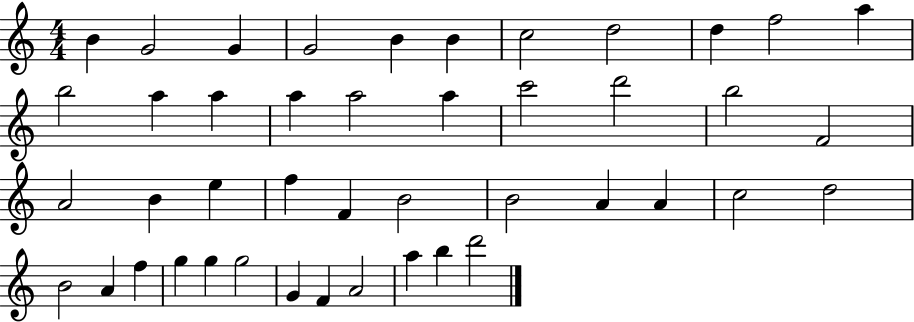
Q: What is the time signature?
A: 4/4